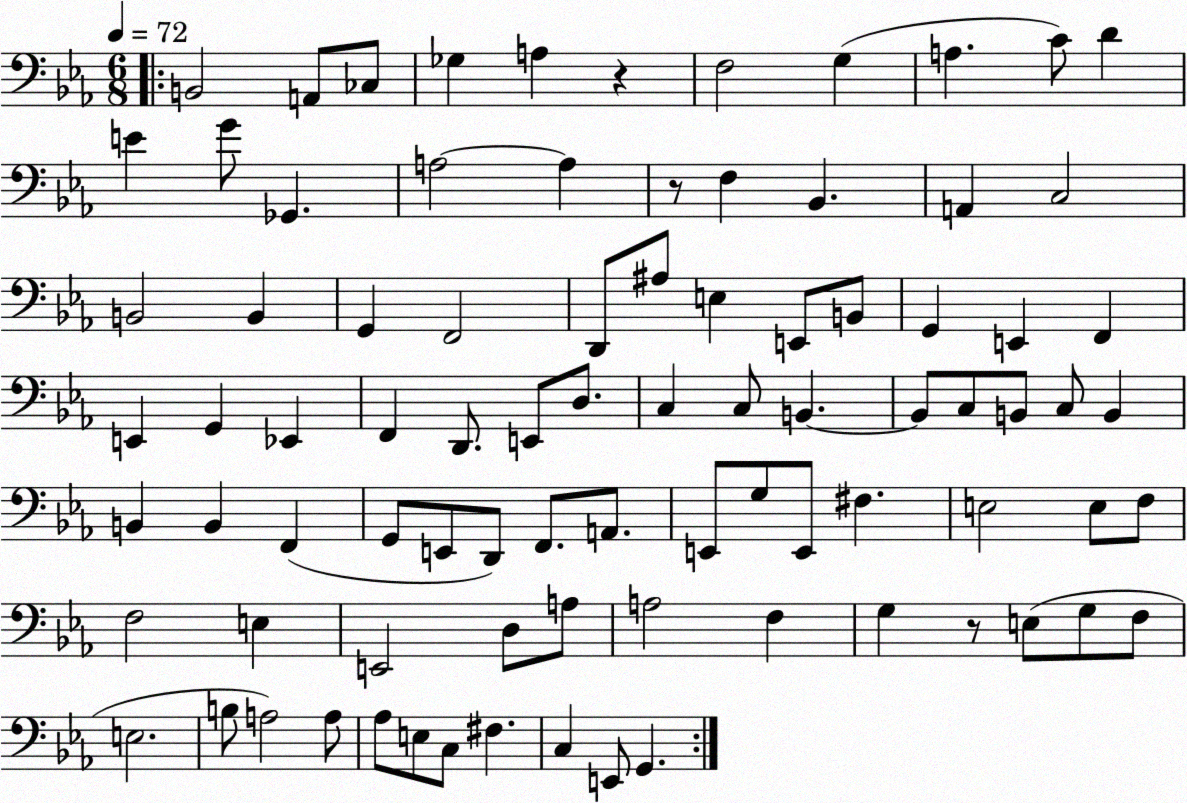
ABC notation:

X:1
T:
M:6/8
L:1/8
Q:1/4=72
K:Eb clef=bass
|: =B,,4 =A,, _C, | _G,2 =A,2 z2 | F,4 (G,2 | =A,3 C) D2 |
=E2 G _G,,3 | =A,4- =A,2 | z F,2 B,,3 | =A,,2 C,4 |
=B,,4 =B,,2 | G,,2 F,,4 | D,, ^A, =E,2 =E,, =B,, | G,,2 =E,,2 F,,2 |
=E,,2 G,,2 _E,,2 | F,,2 D,,3/2 =E,, D,3/2 | C,2 C, =B,,3- | =B,, C, =B,, C, =B,,2 |
=B,,2 =B,,2 (F,,2 | G,, =E,, D,,) F,,3/2 =A,,3/2 | =E,, G, =E,, ^F,3 | =E,4 =E, F, |
F,4 =E,2 | =E,,4 D, =A, | =A,4 F,2 | G,2 z (=E, G, F, |
=E,6 | =B, =A,4) =A, | A, =E, C, ^F,3 | C,2 =E,, G,,3 :|